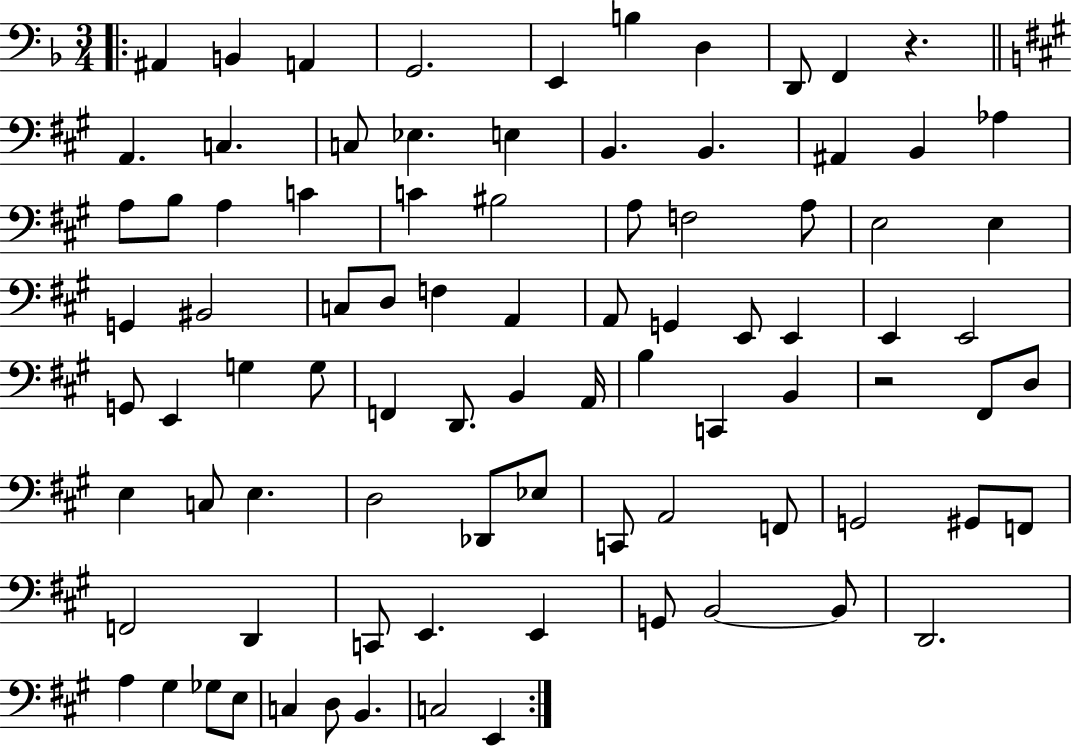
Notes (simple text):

A#2/q B2/q A2/q G2/h. E2/q B3/q D3/q D2/e F2/q R/q. A2/q. C3/q. C3/e Eb3/q. E3/q B2/q. B2/q. A#2/q B2/q Ab3/q A3/e B3/e A3/q C4/q C4/q B#3/h A3/e F3/h A3/e E3/h E3/q G2/q B#2/h C3/e D3/e F3/q A2/q A2/e G2/q E2/e E2/q E2/q E2/h G2/e E2/q G3/q G3/e F2/q D2/e. B2/q A2/s B3/q C2/q B2/q R/h F#2/e D3/e E3/q C3/e E3/q. D3/h Db2/e Eb3/e C2/e A2/h F2/e G2/h G#2/e F2/e F2/h D2/q C2/e E2/q. E2/q G2/e B2/h B2/e D2/h. A3/q G#3/q Gb3/e E3/e C3/q D3/e B2/q. C3/h E2/q